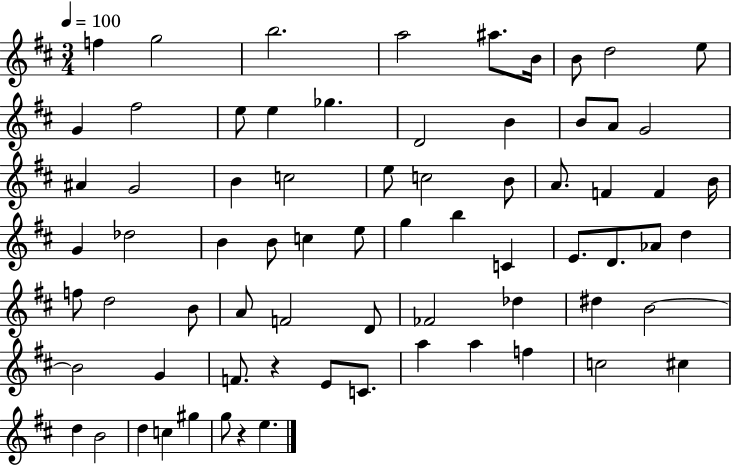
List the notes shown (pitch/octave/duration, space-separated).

F5/q G5/h B5/h. A5/h A#5/e. B4/s B4/e D5/h E5/e G4/q F#5/h E5/e E5/q Gb5/q. D4/h B4/q B4/e A4/e G4/h A#4/q G4/h B4/q C5/h E5/e C5/h B4/e A4/e. F4/q F4/q B4/s G4/q Db5/h B4/q B4/e C5/q E5/e G5/q B5/q C4/q E4/e. D4/e. Ab4/e D5/q F5/e D5/h B4/e A4/e F4/h D4/e Fb4/h Db5/q D#5/q B4/h B4/h G4/q F4/e. R/q E4/e C4/e. A5/q A5/q F5/q C5/h C#5/q D5/q B4/h D5/q C5/q G#5/q G5/e R/q E5/q.